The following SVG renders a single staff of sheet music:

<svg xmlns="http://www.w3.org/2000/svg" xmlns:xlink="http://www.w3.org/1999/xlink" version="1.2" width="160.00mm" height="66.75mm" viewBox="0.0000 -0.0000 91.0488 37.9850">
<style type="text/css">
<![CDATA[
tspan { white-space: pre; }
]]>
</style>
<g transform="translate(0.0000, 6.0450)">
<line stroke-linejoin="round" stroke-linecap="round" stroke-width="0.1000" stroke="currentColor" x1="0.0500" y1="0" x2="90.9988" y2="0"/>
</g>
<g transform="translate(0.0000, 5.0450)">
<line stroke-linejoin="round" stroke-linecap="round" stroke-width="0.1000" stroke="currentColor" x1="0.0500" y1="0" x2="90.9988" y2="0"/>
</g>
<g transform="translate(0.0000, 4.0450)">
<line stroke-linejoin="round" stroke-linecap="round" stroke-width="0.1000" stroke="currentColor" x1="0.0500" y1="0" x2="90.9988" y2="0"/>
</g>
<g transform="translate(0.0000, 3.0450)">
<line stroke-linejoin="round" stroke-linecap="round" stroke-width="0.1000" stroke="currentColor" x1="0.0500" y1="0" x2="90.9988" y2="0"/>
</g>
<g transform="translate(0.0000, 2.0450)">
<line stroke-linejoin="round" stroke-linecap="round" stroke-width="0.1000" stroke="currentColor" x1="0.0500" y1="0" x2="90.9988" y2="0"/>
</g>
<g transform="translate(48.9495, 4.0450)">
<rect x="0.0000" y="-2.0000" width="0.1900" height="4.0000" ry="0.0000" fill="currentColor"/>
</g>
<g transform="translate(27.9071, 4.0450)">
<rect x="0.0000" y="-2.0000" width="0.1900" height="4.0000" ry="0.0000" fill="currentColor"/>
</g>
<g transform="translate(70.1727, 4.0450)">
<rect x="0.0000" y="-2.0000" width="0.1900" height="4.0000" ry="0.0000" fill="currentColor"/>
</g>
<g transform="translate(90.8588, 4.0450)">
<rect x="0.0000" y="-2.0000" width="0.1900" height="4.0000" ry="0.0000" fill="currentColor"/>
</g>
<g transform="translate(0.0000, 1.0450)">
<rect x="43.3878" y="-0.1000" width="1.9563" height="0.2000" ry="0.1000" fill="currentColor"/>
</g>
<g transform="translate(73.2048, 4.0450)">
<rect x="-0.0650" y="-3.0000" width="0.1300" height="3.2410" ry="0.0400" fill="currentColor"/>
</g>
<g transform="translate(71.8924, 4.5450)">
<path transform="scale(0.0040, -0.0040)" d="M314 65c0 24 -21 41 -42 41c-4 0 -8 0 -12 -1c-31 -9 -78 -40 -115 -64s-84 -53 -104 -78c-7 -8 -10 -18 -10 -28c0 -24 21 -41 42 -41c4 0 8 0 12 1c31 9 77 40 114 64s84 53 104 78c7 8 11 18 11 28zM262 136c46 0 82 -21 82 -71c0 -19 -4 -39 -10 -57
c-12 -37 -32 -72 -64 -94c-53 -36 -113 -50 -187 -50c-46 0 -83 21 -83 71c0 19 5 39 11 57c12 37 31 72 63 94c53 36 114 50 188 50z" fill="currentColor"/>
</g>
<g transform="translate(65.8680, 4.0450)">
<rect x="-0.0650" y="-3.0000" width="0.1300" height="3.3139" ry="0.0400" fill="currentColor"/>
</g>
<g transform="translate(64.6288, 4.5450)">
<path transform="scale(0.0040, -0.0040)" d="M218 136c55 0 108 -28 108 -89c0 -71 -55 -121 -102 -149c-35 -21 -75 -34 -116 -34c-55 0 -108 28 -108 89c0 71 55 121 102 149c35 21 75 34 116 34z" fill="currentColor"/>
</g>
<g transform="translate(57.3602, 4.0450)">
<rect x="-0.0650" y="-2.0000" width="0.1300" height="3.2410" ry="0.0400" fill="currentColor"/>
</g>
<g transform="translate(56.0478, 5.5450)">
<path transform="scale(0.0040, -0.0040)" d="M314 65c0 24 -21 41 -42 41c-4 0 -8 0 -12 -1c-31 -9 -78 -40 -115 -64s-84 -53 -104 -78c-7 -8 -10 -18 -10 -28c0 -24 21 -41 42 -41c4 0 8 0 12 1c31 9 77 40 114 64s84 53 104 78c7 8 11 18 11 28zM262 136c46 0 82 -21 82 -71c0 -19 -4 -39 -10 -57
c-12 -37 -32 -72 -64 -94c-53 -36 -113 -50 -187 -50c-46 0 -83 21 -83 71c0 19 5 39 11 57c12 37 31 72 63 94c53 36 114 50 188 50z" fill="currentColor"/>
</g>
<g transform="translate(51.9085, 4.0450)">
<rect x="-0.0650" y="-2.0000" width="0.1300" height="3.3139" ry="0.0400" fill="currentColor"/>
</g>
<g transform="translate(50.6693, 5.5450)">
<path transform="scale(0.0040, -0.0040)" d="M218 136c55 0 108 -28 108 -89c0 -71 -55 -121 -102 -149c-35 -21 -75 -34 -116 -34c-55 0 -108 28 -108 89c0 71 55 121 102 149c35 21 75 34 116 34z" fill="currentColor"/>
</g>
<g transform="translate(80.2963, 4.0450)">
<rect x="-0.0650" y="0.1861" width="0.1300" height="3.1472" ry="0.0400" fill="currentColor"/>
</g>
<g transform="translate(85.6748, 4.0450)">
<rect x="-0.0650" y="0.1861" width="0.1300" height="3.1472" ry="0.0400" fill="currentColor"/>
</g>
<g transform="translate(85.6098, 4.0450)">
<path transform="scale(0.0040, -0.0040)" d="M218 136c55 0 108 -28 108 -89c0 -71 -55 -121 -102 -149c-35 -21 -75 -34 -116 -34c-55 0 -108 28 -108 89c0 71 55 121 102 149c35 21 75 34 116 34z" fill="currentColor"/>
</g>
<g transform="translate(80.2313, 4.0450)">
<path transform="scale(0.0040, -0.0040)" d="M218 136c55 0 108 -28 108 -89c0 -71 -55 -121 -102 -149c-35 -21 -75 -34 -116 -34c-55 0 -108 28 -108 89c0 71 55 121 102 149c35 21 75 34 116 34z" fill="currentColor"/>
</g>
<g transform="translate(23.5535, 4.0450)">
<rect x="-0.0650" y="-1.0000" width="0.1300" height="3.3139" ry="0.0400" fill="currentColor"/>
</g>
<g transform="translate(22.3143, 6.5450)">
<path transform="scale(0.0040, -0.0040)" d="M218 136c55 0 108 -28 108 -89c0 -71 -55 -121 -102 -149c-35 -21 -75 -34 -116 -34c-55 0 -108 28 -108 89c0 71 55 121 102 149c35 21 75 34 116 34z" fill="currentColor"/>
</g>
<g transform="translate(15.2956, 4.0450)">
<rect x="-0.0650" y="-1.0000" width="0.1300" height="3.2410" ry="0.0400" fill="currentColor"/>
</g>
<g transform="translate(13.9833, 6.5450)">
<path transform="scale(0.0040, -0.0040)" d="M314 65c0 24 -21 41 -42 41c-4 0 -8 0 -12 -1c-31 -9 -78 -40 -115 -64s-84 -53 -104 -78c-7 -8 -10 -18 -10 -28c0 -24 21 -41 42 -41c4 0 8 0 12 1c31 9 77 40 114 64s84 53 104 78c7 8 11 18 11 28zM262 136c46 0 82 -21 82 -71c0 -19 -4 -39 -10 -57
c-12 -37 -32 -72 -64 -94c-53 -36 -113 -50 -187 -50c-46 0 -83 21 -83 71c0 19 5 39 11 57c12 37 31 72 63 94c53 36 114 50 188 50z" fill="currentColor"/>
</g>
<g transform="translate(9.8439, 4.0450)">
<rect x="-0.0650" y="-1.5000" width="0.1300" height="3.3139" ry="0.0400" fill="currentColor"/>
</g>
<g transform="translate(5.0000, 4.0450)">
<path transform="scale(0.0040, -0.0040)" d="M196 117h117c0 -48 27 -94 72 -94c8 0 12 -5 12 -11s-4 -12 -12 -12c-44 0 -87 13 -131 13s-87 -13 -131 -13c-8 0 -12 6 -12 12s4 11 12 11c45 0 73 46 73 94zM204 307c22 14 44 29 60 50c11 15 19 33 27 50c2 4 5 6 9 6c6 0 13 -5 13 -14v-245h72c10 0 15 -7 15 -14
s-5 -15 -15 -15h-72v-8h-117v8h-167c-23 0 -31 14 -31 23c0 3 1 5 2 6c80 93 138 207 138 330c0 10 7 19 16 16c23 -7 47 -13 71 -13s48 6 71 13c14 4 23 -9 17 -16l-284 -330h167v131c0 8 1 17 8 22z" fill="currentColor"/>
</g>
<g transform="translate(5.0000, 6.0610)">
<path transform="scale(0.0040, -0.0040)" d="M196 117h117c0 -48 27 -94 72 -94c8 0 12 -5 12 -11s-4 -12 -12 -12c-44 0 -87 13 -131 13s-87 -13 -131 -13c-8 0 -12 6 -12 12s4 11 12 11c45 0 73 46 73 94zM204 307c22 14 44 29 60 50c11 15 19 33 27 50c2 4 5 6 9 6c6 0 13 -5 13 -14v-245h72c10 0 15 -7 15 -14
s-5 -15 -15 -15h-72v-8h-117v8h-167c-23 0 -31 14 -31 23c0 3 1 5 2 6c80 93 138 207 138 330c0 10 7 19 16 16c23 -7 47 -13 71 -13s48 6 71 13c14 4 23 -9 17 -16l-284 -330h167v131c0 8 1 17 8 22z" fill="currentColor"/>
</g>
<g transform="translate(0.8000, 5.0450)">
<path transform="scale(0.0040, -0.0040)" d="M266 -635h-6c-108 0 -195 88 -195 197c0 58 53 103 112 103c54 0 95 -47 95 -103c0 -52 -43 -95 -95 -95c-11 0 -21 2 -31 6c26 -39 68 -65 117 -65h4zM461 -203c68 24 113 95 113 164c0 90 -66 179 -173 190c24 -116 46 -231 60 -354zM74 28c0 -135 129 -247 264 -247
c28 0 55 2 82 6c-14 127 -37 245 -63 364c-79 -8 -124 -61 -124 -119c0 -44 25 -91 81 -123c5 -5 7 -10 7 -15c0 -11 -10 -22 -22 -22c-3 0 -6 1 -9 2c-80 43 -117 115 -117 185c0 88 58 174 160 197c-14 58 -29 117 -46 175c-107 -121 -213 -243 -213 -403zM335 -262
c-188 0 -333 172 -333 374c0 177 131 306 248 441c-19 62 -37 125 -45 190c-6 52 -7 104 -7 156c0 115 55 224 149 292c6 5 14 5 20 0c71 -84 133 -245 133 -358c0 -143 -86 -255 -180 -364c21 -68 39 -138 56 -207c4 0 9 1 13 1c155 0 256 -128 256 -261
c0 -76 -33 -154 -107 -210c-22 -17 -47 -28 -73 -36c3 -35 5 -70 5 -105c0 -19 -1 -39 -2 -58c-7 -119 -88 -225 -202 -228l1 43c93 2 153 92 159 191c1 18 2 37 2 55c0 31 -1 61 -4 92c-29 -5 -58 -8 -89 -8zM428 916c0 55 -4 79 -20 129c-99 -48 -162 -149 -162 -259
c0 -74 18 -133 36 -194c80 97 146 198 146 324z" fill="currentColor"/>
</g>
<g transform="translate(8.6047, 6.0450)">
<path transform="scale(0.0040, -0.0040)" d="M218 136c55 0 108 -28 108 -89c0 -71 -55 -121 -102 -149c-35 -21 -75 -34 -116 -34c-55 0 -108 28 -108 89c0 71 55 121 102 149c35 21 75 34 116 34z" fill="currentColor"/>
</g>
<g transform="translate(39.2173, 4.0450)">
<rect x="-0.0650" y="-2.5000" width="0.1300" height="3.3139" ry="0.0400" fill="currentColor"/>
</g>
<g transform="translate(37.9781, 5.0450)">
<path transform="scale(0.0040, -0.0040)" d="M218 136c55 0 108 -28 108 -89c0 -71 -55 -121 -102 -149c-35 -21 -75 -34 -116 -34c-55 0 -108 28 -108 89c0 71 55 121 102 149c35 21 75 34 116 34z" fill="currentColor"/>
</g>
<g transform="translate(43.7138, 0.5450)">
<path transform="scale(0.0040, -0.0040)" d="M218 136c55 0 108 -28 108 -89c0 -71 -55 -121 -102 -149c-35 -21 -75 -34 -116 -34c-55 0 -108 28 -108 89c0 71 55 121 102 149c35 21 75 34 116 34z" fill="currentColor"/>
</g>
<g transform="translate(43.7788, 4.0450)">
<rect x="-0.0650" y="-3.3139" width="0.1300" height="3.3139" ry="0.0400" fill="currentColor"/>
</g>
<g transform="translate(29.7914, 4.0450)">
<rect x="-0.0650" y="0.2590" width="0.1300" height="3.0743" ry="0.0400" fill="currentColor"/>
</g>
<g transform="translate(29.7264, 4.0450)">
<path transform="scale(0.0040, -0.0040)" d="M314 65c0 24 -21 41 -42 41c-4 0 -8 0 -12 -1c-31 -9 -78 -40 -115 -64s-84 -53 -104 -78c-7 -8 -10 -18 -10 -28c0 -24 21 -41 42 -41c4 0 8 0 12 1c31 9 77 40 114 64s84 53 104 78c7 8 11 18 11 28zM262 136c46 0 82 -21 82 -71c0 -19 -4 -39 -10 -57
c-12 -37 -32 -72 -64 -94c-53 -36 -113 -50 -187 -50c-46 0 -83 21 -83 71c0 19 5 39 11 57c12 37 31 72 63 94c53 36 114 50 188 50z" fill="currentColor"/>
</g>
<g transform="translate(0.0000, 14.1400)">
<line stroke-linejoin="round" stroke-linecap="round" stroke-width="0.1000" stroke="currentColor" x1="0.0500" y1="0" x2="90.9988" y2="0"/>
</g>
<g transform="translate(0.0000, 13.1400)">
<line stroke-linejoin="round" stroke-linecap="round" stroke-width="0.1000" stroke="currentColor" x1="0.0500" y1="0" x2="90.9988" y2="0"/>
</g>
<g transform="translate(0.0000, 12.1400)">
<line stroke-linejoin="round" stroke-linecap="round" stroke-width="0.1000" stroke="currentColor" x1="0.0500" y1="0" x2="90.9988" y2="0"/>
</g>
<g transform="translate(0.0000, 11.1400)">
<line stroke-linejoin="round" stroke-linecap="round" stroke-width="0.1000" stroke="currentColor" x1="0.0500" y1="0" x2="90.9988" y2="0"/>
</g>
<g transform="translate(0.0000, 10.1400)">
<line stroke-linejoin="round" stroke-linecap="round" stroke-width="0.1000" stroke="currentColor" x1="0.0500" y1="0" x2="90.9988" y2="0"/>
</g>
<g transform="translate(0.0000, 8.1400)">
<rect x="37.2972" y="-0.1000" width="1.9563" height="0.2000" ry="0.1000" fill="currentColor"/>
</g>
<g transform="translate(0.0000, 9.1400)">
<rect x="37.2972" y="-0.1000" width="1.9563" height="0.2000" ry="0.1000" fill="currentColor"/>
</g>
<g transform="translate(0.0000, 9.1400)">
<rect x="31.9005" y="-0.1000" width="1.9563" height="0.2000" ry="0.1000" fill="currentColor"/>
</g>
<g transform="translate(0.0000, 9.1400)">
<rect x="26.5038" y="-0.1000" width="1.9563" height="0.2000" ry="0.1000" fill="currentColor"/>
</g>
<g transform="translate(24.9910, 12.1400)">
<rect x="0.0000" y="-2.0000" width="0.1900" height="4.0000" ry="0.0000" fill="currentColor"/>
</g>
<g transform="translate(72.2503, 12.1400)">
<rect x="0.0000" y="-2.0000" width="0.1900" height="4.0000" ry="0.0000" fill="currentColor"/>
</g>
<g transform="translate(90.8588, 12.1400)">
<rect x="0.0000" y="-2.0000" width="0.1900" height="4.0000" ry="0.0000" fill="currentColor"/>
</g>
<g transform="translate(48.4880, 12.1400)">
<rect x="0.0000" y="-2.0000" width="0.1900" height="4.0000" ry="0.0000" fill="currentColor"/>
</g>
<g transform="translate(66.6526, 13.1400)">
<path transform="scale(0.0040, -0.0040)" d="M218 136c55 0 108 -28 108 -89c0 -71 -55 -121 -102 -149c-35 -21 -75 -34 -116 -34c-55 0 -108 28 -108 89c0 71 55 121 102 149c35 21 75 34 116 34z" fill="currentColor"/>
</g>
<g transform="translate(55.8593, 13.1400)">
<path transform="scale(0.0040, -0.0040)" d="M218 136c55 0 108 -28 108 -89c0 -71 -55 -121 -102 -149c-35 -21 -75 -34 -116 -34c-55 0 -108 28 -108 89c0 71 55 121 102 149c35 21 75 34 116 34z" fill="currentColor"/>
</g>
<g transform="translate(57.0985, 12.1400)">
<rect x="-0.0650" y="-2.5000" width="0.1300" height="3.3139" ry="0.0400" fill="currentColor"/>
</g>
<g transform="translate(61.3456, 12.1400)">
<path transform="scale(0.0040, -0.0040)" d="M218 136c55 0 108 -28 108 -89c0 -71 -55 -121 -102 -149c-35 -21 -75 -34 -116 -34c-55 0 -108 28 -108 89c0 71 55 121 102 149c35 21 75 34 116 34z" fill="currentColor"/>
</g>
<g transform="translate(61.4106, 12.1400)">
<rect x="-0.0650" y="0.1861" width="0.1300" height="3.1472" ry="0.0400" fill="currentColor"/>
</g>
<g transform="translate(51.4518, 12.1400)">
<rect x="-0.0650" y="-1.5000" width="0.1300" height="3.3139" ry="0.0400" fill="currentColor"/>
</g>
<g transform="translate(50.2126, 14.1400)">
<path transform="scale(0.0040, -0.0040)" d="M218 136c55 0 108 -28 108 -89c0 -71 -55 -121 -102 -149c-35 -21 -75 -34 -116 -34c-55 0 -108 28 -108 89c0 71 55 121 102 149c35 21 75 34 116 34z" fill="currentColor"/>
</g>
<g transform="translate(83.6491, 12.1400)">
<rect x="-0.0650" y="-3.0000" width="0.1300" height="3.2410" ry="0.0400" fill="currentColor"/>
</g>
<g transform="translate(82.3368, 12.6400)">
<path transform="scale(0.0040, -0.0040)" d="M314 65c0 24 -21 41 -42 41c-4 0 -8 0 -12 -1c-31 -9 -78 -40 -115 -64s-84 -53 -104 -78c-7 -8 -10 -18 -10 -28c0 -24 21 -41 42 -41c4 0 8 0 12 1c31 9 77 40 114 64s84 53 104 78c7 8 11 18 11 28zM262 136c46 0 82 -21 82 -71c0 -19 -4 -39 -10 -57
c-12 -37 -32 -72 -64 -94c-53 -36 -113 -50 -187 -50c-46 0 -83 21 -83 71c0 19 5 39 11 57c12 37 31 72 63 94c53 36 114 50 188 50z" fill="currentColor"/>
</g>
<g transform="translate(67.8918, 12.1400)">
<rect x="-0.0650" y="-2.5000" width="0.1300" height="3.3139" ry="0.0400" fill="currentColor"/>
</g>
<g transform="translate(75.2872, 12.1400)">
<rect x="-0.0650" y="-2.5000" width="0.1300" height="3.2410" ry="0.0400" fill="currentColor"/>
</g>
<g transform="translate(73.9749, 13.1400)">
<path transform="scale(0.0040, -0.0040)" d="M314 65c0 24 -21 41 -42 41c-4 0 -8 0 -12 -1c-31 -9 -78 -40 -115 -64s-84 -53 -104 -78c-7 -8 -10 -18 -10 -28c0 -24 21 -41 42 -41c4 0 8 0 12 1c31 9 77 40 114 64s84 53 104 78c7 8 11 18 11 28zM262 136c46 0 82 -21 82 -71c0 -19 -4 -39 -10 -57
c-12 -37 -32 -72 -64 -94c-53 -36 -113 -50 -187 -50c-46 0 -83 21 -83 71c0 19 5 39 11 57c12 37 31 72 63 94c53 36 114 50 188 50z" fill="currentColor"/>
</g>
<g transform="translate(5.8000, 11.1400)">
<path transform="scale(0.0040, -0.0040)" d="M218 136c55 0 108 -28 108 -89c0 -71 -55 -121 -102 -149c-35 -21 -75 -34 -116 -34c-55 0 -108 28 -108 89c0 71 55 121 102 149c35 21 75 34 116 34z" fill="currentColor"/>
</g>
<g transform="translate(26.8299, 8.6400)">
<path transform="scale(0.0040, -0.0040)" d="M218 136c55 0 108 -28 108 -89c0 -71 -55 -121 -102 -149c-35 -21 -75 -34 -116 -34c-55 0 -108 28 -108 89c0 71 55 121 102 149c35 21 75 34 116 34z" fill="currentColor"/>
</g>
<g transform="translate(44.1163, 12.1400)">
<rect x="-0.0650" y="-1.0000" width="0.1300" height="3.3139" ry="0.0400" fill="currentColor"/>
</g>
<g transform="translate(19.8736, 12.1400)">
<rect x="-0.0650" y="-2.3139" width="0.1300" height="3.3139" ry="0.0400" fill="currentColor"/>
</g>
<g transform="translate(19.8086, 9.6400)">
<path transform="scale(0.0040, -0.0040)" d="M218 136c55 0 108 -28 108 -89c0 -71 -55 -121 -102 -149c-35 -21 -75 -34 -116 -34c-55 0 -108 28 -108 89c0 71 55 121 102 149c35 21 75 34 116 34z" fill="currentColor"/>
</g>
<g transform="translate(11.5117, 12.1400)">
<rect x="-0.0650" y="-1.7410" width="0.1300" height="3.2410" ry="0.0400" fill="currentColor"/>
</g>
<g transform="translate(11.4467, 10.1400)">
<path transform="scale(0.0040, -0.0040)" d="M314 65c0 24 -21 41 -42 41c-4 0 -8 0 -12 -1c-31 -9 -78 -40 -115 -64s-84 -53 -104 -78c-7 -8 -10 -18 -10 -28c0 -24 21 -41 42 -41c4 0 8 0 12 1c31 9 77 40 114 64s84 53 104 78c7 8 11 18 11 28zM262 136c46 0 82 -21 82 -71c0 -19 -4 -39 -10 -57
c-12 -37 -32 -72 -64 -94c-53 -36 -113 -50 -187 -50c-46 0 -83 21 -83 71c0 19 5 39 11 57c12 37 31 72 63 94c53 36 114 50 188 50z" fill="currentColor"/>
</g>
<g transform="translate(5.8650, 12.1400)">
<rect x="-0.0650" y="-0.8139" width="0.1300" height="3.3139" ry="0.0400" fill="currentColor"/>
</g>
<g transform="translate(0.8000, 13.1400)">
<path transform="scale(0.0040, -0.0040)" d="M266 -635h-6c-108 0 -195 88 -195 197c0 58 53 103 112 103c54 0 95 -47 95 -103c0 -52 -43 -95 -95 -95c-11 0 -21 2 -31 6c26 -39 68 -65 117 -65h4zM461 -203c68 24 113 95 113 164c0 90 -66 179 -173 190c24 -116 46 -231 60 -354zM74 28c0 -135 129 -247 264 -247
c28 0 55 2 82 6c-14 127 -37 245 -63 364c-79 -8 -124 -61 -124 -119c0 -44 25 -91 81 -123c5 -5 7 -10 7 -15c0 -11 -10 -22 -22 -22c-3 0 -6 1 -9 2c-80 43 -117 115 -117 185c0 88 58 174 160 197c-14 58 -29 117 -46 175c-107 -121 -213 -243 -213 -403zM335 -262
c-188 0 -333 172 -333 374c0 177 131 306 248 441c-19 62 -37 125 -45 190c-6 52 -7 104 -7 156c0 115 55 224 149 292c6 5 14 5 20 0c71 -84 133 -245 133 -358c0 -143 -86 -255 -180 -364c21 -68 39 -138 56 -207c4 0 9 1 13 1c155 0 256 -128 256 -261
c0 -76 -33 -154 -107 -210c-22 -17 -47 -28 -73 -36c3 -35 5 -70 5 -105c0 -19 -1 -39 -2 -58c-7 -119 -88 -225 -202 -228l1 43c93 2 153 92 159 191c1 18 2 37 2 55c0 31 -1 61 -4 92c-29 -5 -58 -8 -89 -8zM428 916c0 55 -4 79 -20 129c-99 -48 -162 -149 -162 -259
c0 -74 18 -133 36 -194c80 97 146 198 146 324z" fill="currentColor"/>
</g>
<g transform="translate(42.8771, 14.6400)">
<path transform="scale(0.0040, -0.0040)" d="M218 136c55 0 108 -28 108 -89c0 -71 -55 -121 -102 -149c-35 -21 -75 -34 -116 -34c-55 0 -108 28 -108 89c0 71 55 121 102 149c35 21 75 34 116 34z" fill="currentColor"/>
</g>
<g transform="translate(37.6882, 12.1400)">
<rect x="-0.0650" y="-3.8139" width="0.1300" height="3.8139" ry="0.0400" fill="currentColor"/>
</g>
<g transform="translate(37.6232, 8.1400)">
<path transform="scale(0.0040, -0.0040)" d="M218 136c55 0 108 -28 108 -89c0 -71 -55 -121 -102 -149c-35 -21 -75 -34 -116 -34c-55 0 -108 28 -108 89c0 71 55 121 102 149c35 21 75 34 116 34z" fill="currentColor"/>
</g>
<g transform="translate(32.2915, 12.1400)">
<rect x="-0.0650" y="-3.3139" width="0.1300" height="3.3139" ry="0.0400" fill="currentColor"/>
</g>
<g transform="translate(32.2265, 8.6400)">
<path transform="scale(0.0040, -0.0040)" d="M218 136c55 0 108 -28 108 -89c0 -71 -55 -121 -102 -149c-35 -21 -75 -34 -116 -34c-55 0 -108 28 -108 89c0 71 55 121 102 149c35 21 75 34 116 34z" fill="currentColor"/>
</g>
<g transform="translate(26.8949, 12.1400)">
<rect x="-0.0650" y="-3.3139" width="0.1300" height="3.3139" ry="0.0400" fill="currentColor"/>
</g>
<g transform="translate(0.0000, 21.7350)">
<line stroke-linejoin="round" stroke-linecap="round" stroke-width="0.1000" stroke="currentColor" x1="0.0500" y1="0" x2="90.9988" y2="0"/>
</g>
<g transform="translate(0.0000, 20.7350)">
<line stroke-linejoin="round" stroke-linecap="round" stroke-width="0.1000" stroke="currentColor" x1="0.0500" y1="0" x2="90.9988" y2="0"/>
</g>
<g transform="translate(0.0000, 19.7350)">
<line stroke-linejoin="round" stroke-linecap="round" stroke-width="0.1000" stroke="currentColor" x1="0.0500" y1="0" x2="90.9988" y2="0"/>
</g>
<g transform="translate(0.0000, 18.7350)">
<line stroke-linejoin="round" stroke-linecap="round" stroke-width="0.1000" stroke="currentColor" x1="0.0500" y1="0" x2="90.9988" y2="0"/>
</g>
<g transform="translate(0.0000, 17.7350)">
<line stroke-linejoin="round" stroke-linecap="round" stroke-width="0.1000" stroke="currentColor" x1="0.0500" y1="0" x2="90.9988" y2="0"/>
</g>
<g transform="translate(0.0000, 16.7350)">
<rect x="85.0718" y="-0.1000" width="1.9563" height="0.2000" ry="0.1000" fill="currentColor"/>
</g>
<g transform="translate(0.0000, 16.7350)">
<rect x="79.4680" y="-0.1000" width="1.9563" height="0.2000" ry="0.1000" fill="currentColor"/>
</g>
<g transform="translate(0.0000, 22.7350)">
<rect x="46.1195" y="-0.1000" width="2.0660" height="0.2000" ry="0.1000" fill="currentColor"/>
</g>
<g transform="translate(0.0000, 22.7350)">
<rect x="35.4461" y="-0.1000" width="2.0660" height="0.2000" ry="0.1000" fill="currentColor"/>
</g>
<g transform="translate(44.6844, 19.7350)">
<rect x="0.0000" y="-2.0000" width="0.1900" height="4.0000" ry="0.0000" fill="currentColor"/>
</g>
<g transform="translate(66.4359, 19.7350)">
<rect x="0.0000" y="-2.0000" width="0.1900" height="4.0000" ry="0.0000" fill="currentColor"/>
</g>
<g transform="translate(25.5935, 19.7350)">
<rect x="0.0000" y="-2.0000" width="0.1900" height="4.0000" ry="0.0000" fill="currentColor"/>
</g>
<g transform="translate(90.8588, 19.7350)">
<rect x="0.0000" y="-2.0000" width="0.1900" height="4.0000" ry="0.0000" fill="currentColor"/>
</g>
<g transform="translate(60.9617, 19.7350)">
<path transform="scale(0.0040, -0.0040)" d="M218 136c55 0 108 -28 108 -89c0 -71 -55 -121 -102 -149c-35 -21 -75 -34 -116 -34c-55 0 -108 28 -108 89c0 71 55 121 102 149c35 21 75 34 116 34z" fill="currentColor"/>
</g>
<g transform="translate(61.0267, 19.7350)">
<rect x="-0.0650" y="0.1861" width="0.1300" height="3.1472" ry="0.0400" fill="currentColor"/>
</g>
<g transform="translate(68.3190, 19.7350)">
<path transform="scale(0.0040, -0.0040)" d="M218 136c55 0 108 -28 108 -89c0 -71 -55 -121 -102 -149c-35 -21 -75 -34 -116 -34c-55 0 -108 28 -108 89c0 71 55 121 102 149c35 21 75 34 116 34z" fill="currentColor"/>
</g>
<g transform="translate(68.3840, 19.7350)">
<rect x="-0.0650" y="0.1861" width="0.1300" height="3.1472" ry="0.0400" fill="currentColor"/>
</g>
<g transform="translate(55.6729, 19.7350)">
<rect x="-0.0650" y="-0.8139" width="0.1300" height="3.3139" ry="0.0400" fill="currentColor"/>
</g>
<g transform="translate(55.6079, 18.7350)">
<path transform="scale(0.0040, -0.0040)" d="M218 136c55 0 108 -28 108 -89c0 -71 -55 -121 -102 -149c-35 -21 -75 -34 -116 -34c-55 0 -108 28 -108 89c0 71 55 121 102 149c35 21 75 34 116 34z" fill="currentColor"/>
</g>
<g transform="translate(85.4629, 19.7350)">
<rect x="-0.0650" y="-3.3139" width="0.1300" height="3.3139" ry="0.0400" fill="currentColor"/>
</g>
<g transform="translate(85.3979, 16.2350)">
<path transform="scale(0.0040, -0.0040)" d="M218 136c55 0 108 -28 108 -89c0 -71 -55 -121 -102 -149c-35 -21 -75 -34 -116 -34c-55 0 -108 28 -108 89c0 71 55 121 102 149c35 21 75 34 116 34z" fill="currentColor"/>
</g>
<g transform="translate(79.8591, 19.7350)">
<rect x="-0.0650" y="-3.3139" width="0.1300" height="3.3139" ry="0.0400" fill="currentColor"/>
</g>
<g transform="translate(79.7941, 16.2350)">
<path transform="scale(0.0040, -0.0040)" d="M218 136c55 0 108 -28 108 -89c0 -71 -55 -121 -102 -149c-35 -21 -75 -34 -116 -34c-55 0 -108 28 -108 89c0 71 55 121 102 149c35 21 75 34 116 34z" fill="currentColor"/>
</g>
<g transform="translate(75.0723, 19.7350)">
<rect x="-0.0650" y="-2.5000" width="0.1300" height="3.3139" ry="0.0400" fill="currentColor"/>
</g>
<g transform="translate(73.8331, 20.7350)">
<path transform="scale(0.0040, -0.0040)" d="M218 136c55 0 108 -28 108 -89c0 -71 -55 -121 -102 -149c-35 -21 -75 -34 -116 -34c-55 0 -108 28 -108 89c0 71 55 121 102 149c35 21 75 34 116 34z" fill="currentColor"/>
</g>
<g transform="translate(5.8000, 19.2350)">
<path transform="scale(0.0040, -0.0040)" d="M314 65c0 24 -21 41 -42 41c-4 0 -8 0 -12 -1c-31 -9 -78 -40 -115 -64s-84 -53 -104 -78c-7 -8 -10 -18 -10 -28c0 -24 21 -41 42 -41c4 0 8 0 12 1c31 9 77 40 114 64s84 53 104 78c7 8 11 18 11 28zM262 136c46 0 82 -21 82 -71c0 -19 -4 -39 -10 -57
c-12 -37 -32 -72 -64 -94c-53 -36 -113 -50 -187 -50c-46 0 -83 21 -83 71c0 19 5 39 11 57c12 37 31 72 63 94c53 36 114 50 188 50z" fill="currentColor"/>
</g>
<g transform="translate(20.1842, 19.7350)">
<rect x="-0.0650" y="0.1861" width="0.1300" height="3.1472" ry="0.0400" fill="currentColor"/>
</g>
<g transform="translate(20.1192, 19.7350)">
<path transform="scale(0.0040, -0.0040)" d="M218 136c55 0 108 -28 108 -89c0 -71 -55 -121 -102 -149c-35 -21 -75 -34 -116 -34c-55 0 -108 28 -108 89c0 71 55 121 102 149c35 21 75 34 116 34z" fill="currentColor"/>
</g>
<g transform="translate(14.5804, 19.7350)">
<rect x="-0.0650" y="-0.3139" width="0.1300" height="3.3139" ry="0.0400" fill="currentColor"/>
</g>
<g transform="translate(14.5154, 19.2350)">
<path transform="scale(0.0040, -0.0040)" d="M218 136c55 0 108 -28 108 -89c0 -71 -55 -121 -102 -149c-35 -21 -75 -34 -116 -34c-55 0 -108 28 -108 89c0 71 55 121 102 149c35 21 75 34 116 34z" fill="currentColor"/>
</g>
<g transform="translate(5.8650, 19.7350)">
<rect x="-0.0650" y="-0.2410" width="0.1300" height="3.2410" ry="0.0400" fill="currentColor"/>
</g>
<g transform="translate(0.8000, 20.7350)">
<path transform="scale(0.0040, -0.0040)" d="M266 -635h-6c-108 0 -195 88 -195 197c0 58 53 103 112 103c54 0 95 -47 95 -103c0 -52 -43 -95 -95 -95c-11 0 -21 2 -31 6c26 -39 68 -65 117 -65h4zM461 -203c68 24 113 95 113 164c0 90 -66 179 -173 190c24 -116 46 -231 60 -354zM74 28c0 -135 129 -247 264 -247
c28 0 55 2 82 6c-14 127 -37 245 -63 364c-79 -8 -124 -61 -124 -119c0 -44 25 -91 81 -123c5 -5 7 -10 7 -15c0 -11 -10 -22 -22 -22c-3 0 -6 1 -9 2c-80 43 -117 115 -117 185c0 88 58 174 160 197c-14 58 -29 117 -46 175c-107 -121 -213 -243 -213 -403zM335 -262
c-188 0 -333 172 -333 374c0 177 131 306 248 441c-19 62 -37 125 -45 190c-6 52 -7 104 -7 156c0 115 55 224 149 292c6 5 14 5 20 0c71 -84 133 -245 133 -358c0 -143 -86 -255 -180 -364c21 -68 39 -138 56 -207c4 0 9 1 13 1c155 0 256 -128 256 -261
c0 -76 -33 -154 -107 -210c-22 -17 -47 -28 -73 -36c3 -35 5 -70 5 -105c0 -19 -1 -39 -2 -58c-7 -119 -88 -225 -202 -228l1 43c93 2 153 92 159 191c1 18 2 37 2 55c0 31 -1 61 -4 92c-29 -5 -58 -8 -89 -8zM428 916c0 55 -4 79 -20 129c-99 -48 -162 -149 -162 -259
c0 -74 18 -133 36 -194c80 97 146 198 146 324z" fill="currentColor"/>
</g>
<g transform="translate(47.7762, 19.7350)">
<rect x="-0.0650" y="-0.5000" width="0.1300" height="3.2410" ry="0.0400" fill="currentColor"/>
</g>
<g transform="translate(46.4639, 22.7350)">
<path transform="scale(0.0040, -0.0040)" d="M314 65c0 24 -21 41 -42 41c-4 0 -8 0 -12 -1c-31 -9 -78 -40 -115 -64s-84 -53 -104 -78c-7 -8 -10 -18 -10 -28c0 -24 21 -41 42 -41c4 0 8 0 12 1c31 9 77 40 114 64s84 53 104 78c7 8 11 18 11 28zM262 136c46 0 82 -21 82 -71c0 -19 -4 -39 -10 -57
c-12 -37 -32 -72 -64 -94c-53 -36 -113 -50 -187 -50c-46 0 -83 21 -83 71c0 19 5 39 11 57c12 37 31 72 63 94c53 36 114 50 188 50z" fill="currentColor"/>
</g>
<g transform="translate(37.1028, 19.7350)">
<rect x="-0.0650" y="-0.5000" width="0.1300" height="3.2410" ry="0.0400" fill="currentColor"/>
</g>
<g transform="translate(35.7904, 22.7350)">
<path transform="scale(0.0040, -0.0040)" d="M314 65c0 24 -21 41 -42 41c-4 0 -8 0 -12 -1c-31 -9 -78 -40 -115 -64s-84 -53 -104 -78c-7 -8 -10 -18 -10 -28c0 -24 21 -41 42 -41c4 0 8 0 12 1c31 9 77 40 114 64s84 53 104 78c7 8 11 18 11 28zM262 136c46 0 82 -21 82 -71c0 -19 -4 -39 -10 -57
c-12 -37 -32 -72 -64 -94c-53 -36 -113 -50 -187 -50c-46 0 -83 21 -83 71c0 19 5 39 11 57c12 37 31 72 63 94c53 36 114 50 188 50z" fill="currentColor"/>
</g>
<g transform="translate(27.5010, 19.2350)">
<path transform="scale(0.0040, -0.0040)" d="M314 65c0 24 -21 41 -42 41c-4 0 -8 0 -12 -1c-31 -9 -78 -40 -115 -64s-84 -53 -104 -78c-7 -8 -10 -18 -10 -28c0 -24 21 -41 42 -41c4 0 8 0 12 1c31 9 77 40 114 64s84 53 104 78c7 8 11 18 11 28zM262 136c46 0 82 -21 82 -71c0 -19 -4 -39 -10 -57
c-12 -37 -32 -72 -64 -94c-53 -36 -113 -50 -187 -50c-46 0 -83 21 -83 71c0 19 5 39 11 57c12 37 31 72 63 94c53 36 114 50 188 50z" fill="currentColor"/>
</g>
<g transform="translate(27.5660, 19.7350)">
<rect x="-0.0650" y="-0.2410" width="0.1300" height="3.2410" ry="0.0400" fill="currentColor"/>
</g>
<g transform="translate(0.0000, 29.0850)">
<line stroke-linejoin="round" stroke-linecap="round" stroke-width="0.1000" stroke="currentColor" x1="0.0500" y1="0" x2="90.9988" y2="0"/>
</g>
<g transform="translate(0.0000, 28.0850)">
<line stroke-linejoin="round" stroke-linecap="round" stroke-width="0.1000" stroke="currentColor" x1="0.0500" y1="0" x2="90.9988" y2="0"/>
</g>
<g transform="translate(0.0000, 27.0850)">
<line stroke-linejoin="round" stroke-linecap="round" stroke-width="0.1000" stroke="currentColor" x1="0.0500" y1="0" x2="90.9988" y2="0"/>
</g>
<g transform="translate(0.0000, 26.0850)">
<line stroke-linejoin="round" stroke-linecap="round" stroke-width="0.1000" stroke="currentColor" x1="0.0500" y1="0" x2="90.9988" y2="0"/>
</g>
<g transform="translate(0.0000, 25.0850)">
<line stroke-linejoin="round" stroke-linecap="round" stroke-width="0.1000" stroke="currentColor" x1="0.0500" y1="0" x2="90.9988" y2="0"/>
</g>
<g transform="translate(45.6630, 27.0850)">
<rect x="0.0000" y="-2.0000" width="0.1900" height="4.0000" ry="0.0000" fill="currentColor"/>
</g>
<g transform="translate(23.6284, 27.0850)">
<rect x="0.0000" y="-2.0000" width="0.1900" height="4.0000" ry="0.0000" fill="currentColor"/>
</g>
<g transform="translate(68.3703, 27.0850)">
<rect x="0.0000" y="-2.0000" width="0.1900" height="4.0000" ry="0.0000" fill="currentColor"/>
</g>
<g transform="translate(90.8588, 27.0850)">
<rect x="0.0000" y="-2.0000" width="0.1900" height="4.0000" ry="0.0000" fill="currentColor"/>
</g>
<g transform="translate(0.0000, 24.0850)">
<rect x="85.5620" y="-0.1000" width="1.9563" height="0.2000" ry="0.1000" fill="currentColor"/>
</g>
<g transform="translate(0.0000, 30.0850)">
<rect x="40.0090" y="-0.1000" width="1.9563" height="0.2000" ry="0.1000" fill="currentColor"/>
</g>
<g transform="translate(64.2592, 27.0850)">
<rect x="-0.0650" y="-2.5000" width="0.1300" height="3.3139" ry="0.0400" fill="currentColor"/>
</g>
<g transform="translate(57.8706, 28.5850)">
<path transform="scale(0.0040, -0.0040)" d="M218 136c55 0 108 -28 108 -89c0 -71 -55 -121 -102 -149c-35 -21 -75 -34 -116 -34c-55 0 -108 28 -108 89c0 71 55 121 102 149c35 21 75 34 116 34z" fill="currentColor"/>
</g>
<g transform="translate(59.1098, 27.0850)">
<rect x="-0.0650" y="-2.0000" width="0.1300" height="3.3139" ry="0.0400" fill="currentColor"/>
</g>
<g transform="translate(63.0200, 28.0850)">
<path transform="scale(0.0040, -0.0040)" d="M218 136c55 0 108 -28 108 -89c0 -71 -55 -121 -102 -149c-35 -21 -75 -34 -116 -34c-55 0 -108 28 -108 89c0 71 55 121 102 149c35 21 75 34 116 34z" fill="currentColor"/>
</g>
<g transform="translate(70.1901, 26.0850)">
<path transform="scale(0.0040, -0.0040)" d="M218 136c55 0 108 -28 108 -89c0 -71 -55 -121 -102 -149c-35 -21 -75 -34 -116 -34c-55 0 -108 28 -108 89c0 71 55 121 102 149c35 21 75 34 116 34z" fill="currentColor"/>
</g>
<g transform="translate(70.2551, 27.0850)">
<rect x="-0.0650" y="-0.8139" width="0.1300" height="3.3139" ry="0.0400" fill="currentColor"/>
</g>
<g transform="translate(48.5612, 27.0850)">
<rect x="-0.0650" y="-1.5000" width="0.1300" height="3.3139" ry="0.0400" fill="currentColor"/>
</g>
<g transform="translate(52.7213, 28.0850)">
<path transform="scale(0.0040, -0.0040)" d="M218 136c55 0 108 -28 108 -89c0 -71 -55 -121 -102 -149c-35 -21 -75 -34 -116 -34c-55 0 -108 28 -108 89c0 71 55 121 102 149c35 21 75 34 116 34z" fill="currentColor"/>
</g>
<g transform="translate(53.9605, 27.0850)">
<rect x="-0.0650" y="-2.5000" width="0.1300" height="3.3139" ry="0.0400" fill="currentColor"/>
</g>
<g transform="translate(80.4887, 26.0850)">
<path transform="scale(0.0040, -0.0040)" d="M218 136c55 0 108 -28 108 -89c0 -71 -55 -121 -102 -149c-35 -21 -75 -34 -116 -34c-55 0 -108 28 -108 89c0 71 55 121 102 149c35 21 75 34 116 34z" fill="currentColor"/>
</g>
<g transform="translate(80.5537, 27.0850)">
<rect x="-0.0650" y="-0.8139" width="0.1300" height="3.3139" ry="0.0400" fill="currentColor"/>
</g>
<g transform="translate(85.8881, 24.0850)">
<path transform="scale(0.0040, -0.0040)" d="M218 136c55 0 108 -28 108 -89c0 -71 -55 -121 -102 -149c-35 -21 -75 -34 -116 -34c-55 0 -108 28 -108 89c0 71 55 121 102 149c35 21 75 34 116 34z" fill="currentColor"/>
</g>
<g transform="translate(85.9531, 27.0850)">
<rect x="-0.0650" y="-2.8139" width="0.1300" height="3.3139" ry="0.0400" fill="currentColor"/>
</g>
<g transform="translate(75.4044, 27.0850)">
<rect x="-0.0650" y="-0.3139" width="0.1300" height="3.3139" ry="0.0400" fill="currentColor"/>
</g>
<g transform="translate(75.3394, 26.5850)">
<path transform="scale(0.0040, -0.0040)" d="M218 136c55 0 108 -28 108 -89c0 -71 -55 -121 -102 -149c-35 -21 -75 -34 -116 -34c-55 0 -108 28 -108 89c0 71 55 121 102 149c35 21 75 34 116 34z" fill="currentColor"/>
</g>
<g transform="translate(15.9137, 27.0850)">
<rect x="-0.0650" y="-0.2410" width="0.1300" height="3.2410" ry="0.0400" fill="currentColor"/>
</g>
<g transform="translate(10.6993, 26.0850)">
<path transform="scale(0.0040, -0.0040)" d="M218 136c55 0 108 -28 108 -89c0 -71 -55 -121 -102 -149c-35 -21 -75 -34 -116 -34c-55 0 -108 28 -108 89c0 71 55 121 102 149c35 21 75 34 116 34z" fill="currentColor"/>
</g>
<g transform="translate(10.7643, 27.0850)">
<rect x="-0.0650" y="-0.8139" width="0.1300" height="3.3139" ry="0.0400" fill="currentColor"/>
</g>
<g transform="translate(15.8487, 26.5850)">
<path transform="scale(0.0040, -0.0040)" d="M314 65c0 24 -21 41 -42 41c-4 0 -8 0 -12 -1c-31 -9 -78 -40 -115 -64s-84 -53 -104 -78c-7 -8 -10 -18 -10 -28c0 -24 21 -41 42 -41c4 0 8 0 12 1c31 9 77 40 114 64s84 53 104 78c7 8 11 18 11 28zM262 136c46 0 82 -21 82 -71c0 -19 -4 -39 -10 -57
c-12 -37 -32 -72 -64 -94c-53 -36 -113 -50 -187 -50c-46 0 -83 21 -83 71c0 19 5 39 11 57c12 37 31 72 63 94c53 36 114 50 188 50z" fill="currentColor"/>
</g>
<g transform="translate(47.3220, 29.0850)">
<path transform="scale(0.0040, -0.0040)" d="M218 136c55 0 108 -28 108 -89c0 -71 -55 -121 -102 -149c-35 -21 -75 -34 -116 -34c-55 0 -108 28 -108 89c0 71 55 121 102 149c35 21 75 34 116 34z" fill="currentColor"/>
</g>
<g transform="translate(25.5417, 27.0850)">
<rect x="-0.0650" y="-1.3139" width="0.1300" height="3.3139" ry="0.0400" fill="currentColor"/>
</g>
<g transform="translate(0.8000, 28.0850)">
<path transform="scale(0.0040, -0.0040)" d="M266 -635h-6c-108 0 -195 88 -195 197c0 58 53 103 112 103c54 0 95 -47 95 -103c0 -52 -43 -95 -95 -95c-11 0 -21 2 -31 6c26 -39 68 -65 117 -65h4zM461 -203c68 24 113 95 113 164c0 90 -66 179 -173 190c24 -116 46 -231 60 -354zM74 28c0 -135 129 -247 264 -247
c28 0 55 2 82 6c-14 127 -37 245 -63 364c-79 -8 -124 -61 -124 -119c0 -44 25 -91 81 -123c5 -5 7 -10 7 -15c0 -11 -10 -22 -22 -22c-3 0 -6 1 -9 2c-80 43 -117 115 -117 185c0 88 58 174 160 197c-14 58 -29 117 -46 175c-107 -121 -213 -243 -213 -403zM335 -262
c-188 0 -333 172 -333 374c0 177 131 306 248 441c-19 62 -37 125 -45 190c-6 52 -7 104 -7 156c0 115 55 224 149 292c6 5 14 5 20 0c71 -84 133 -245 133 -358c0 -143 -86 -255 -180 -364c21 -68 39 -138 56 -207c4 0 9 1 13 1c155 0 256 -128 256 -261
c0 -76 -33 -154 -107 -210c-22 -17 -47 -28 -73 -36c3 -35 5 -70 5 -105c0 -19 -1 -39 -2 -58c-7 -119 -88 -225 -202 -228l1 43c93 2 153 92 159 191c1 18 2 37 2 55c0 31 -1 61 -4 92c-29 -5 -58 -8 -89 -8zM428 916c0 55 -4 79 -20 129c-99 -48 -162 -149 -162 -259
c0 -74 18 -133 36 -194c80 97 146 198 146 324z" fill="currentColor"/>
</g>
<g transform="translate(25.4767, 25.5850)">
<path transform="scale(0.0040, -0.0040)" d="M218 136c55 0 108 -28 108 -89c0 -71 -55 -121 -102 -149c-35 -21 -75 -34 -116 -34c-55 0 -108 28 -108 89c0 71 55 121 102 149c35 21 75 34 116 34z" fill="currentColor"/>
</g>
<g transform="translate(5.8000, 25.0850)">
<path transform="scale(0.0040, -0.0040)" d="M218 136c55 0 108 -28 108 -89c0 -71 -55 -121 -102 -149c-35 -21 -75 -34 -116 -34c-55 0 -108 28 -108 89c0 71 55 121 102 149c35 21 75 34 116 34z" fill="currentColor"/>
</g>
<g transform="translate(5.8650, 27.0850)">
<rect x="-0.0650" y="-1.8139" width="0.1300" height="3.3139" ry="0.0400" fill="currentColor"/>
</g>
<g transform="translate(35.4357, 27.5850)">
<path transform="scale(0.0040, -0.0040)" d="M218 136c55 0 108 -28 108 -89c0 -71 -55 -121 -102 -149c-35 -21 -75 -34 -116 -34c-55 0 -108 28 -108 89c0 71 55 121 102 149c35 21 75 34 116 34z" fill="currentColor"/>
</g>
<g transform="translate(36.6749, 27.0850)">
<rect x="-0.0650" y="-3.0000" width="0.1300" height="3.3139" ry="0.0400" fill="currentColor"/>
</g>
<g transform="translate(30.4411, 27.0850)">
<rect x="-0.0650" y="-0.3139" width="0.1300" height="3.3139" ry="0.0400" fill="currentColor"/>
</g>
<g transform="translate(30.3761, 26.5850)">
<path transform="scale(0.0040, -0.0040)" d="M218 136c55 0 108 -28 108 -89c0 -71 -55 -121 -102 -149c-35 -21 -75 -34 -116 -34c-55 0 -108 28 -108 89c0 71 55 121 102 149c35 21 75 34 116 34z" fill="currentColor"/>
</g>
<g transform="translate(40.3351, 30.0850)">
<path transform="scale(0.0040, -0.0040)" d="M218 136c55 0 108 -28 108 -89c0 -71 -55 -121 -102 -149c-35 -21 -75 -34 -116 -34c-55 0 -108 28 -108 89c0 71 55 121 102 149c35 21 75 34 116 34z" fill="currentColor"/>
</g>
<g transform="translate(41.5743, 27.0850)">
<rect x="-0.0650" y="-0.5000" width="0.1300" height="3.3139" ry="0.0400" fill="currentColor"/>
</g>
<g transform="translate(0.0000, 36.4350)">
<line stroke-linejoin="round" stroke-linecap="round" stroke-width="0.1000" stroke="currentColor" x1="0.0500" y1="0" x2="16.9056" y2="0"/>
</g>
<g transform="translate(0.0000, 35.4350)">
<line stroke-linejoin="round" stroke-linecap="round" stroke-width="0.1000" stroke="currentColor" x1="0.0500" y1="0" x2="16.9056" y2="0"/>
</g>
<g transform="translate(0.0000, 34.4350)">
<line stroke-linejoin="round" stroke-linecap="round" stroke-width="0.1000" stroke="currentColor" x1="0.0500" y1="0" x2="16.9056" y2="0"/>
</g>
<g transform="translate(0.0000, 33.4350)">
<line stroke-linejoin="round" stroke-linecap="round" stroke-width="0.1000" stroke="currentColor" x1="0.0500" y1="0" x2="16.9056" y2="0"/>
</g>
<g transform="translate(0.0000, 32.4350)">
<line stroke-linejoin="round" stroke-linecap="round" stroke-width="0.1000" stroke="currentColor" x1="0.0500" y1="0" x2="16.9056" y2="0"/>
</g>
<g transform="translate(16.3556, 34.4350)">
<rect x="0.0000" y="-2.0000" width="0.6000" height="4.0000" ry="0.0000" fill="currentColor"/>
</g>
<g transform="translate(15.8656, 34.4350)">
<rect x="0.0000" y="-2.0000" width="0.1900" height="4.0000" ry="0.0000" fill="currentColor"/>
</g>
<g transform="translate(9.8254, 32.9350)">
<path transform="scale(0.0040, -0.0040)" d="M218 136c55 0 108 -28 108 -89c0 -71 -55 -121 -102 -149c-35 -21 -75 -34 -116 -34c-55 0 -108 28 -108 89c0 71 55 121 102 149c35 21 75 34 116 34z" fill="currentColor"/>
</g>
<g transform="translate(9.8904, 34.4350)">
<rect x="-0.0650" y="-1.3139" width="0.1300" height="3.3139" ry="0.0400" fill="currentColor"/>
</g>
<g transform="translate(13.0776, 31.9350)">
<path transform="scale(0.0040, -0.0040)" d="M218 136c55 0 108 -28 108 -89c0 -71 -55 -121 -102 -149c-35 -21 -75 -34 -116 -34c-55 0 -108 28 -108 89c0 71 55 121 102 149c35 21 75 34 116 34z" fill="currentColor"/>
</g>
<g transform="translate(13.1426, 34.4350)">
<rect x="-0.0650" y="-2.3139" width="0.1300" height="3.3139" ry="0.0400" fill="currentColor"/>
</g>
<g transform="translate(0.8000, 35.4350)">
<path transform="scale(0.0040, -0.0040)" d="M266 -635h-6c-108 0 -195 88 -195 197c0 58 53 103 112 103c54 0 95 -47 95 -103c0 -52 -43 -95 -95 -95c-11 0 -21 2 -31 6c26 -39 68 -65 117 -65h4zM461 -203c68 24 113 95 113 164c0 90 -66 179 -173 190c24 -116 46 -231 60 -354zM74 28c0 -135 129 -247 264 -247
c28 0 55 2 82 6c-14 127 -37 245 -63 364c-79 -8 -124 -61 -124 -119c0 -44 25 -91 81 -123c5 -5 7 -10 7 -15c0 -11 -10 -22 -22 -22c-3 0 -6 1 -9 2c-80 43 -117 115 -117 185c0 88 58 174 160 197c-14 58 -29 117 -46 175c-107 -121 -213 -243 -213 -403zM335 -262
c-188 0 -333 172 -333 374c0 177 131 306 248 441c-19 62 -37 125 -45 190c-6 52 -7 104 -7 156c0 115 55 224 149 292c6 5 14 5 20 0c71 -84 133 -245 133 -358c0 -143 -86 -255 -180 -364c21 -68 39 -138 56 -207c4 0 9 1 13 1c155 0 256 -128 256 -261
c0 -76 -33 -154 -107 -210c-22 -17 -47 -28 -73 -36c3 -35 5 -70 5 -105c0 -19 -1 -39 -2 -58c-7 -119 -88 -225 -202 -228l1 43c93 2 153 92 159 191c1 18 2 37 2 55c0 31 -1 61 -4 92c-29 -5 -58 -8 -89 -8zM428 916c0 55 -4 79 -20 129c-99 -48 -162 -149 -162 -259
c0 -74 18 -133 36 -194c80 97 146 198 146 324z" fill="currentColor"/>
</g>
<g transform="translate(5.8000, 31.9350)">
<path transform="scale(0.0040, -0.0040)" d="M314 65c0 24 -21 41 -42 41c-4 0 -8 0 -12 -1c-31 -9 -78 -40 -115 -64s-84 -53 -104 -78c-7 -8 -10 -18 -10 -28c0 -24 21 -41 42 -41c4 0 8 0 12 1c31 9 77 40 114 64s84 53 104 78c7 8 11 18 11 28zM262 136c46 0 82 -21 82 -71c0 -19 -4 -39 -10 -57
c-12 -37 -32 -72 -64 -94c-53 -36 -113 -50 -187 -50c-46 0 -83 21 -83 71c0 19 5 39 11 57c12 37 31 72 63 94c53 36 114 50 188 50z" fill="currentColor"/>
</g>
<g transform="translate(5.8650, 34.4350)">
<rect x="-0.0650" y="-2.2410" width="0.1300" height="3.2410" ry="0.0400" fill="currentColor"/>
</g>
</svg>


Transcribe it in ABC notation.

X:1
T:
M:4/4
L:1/8
K:C
E2 D4 D2 | B4 G2 b2 | F2 F4 A2 | A4 B2 B2 |
d2 f4 g2 | b2 b2 c'2 D2 | E2 G2 B2 G2 | G4 A4 |
c4 c2 B2 | c4 C4 | C4 d2 B2 | B2 G2 b2 b2 |
f2 d2 c4 | e2 c2 A2 C2 | E2 G2 F2 G2 | d2 c2 d2 a2 |
g4 e2 g2 |]